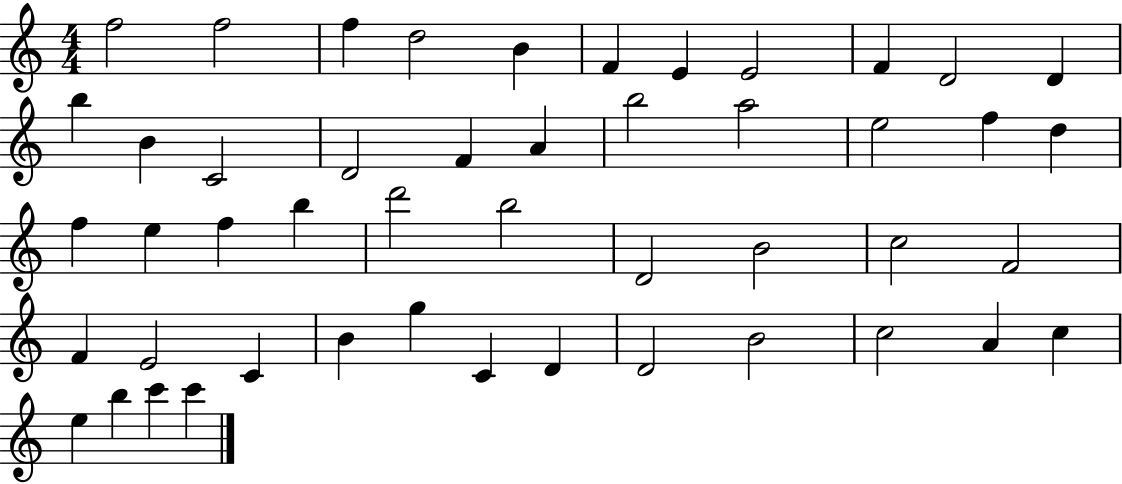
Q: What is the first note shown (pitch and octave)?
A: F5